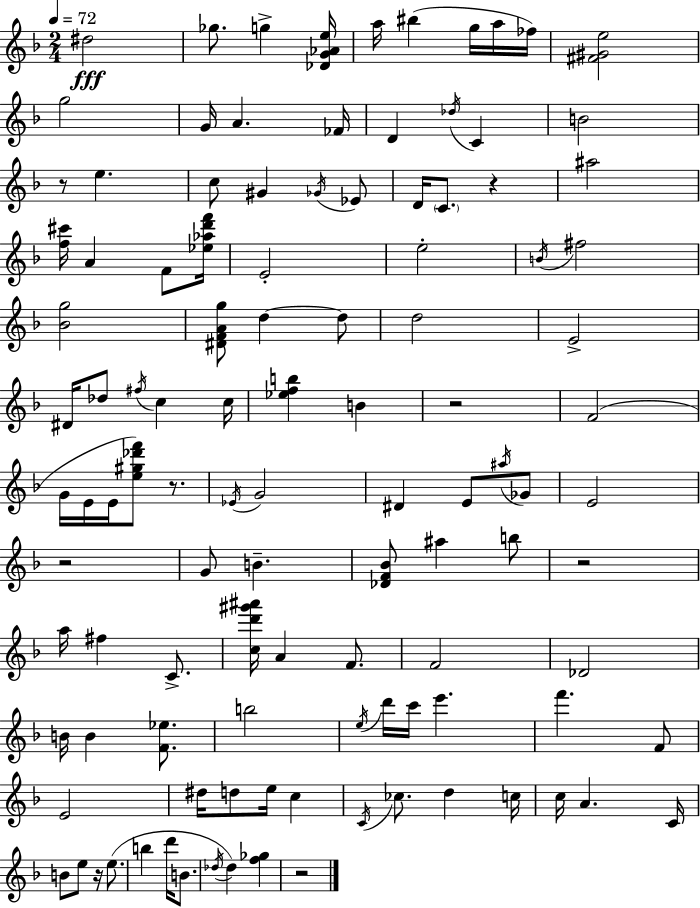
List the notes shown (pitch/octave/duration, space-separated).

D#5/h Gb5/e. G5/q [Db4,G4,Ab4,E5]/s A5/s B#5/q G5/s A5/s Fb5/s [F#4,G#4,E5]/h G5/h G4/s A4/q. Fb4/s D4/q {Db5/s} C4/q B4/h R/e E5/q. C5/e G#4/q {Gb4/s} Eb4/e D4/s C4/e. R/q A#5/h [F5,C#6]/s A4/q F4/e [Eb5,Ab5,D6,F6]/s E4/h E5/h {B4/s} F#5/h [Bb4,G5]/h [D#4,F4,A4,G5]/e D5/q D5/e D5/h E4/h D#4/s Db5/e {F#5/s} C5/q C5/s [Eb5,F5,B5]/q B4/q R/h F4/h G4/s E4/s E4/s [E5,G#5,Db6,F6]/e R/e. {Eb4/s} G4/h D#4/q E4/e {A#5/s} Gb4/e E4/h R/h G4/e B4/q. [Db4,F4,Bb4]/e A#5/q B5/e R/h A5/s F#5/q C4/e. [C5,D6,G#6,A#6]/s A4/q F4/e. F4/h Db4/h B4/s B4/q [F4,Eb5]/e. B5/h {E5/s} D6/s C6/s E6/q. F6/q. F4/e E4/h D#5/s D5/e E5/s C5/q {C4/s} Cb5/e. D5/q C5/s C5/s A4/q. C4/s B4/e E5/e R/s E5/e. B5/q D6/s B4/e. {Db5/s} Db5/q [F5,Gb5]/q R/h